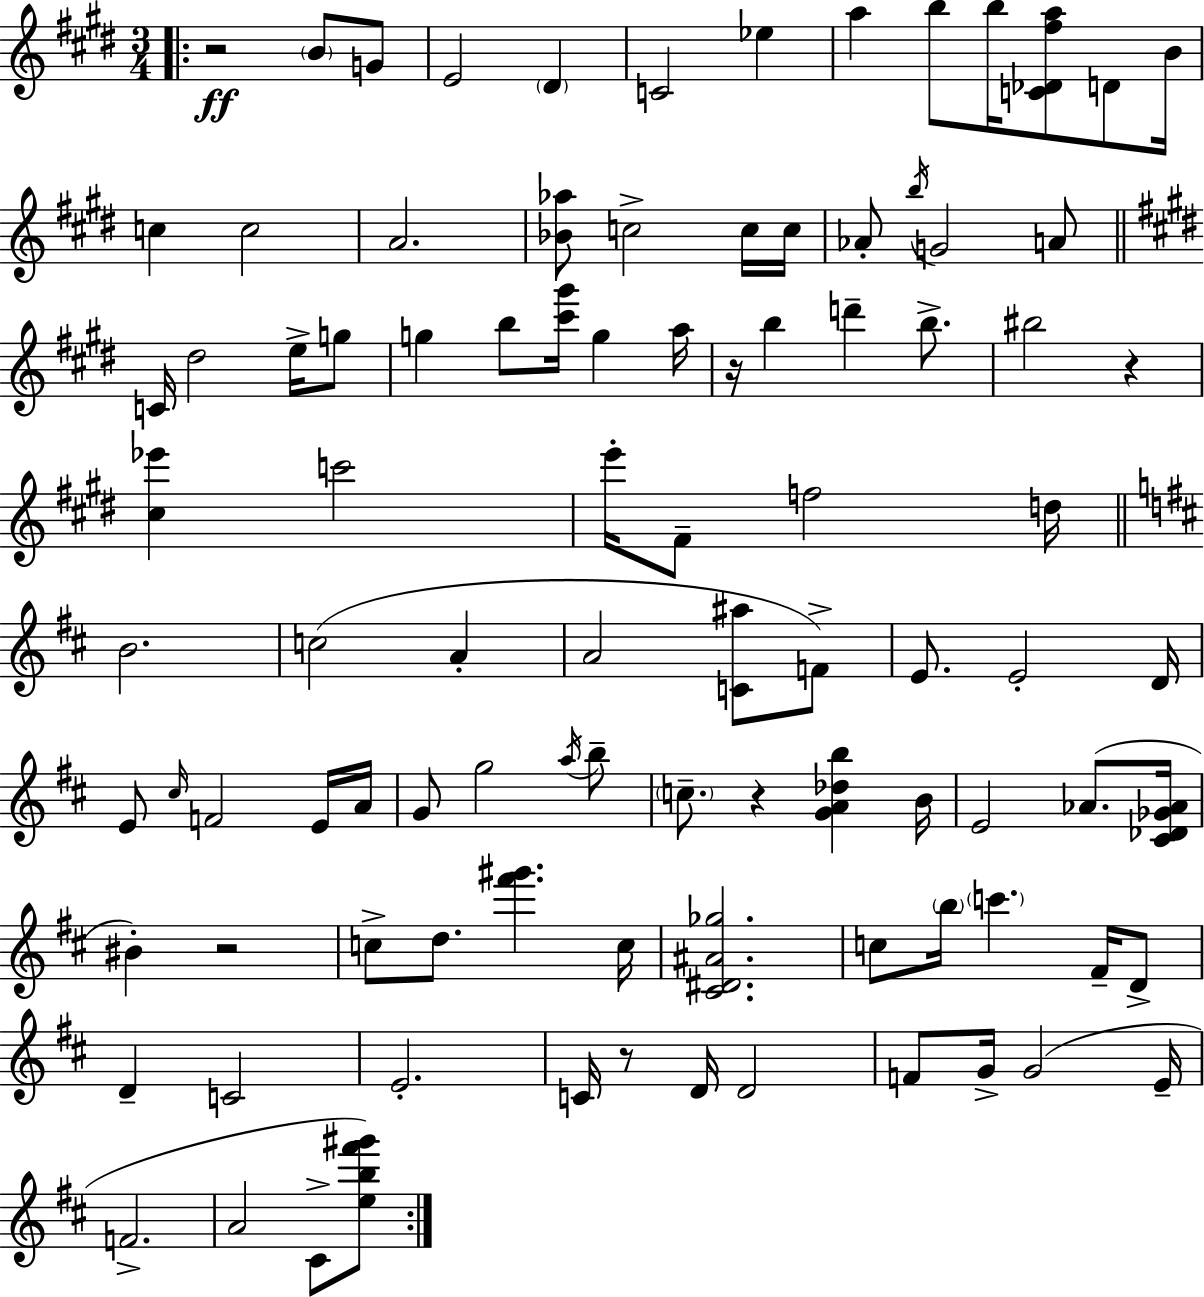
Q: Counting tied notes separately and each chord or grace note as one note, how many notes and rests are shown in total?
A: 97